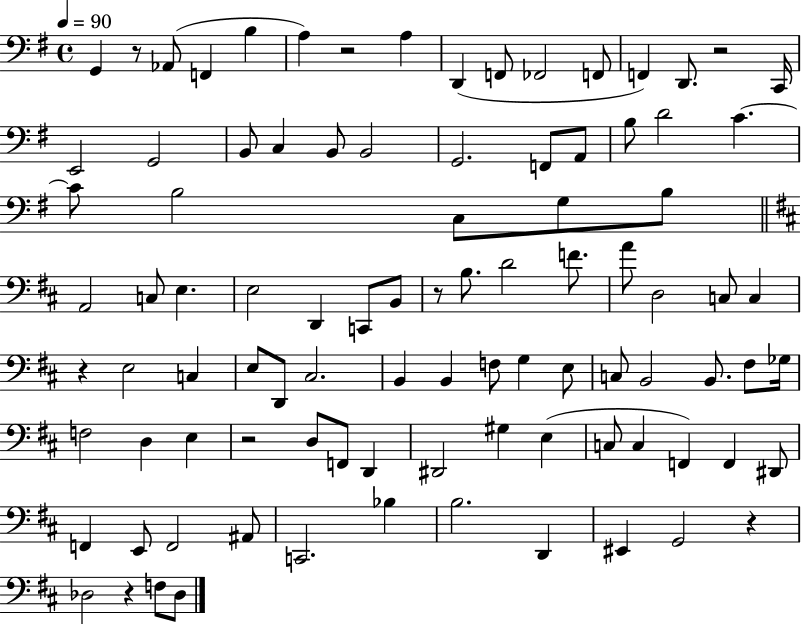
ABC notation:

X:1
T:
M:C
L:1/8
Q:1/4=90
K:G clef=bass
G,,2 z (_A,, =F,,2 B,2 | A,2) z4 A,2 | (D,,2 =F,, _F,,4 =F,, | =F,,2) D,,3/2 z4 C,,/2 |
E,,4 G,,4 | B,, C,2 B,, B,,4 | G,,6 =F,, A,, | B, D4 C3- |
C B,4 C, G, B, ||
K:D clef=bass
A,,4 =C, E,3 | E,4 D,,2 =C,, B,, | z B,3/2 D4 =F3/2 | A D,4 =C, =C,2 |
z2 E,4 =C,2 | E, D,, C,6 | B,,2 B,,2 =F, G,2 E, | =C, B,,4 B,,3/2 F, _G,/2 |
=F,4 D,2 E,2 | z4 D, =F,, D,,2 | ^D,,4 ^G,2 (E,2 | =C, =C,2 =F,,2) =F,,2 ^D,, |
=F,,2 E,, =F,,4 ^A,, | =C,,6 _B,2 | B,6 D,,2 | ^E,,2 G,,4 z2 |
_D,4 z2 =F, _D, |]